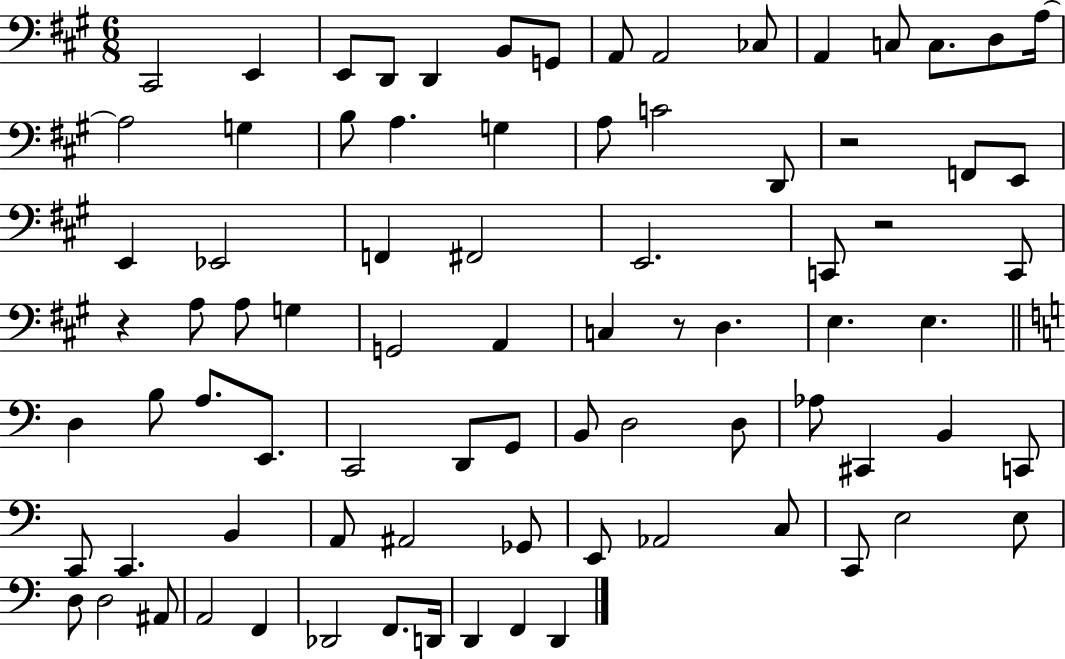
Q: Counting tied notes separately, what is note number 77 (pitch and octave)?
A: F2